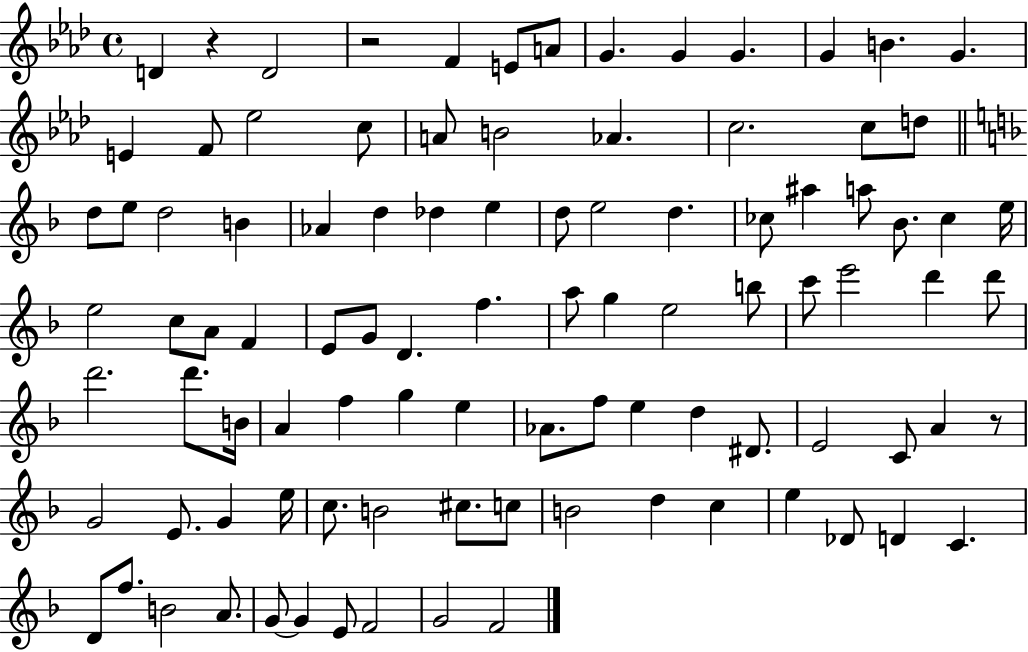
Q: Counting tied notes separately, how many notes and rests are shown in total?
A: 97